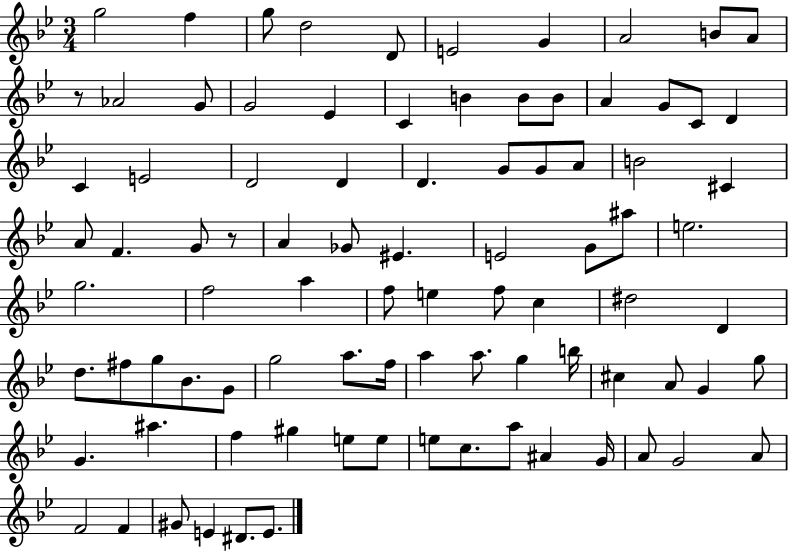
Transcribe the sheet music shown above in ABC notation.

X:1
T:
M:3/4
L:1/8
K:Bb
g4 f2 | g d4 D | =E4 G2 | A4 =B A |
z _A4 G | G4 E2 | C2 =B2 =B =B | A2 G C D2 |
C2 =E4 | D4 D2 | D3 G G A | =B4 ^C2 |
A F3 G z | A2 _G ^E3 | =E4 G ^a | =e6 |
g6 | f4 a2 | f =e2 f c2 | ^d4 =D2 |
d3/2 ^f g B3/2 G | g4 a3/2 f/2 | a2 a3/2 g2 =b/2 | ^c2 A G2 g |
G3 ^a3 | f2 ^g2 =e =e | =e c3/2 a ^A2 G/2 | A G4 A |
F4 F2 | ^G =E2 ^D3/2 =E3/2 |]